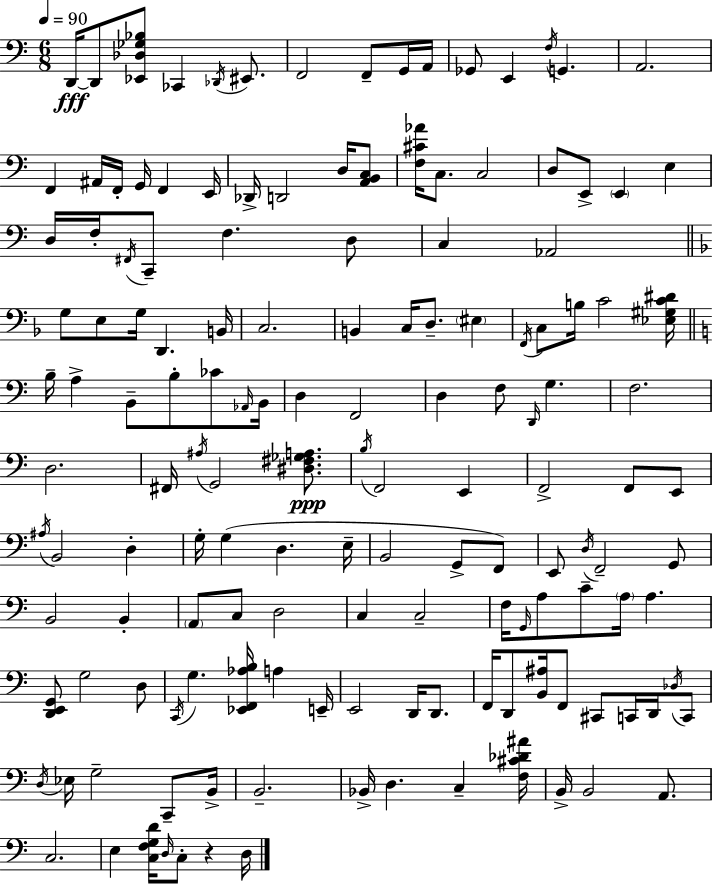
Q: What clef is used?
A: bass